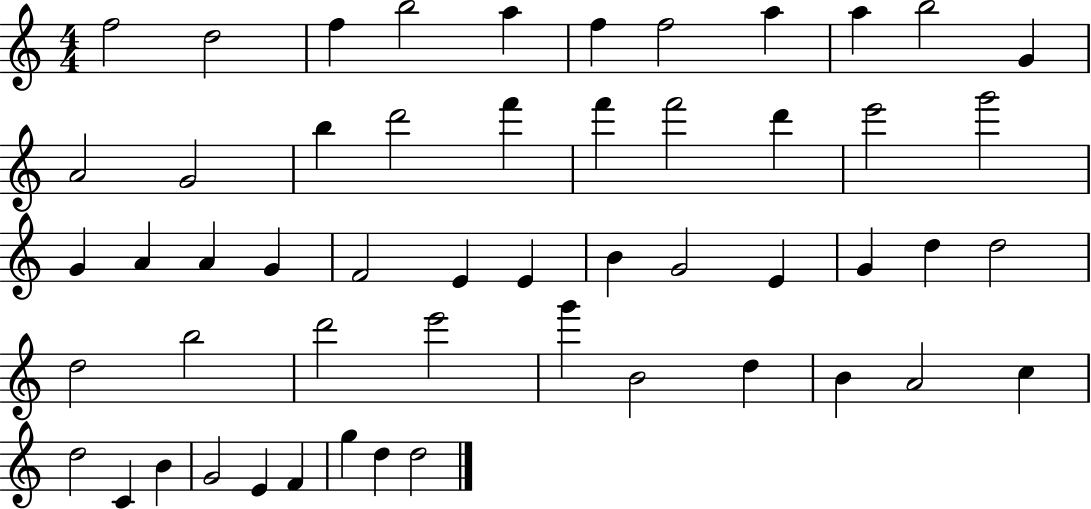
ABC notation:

X:1
T:
M:4/4
L:1/8
K:C
f4 d4 | f2 b4 a2 | f2 f4 a2 | a2 b4 G2 |
A4 G4 | b2 d'4 f'2 | f'2 f'4 d'2 | e'4 g'4 |
G2 A2 A2 G2 | F4 E2 E2 | B2 G4 E2 | G2 d2 d4 |
d4 b4 | d'4 e'4 | g'2 B4 d2 | B2 A4 c2 |
d4 C2 B2 | G4 E2 F2 | g2 d2 d4 |]